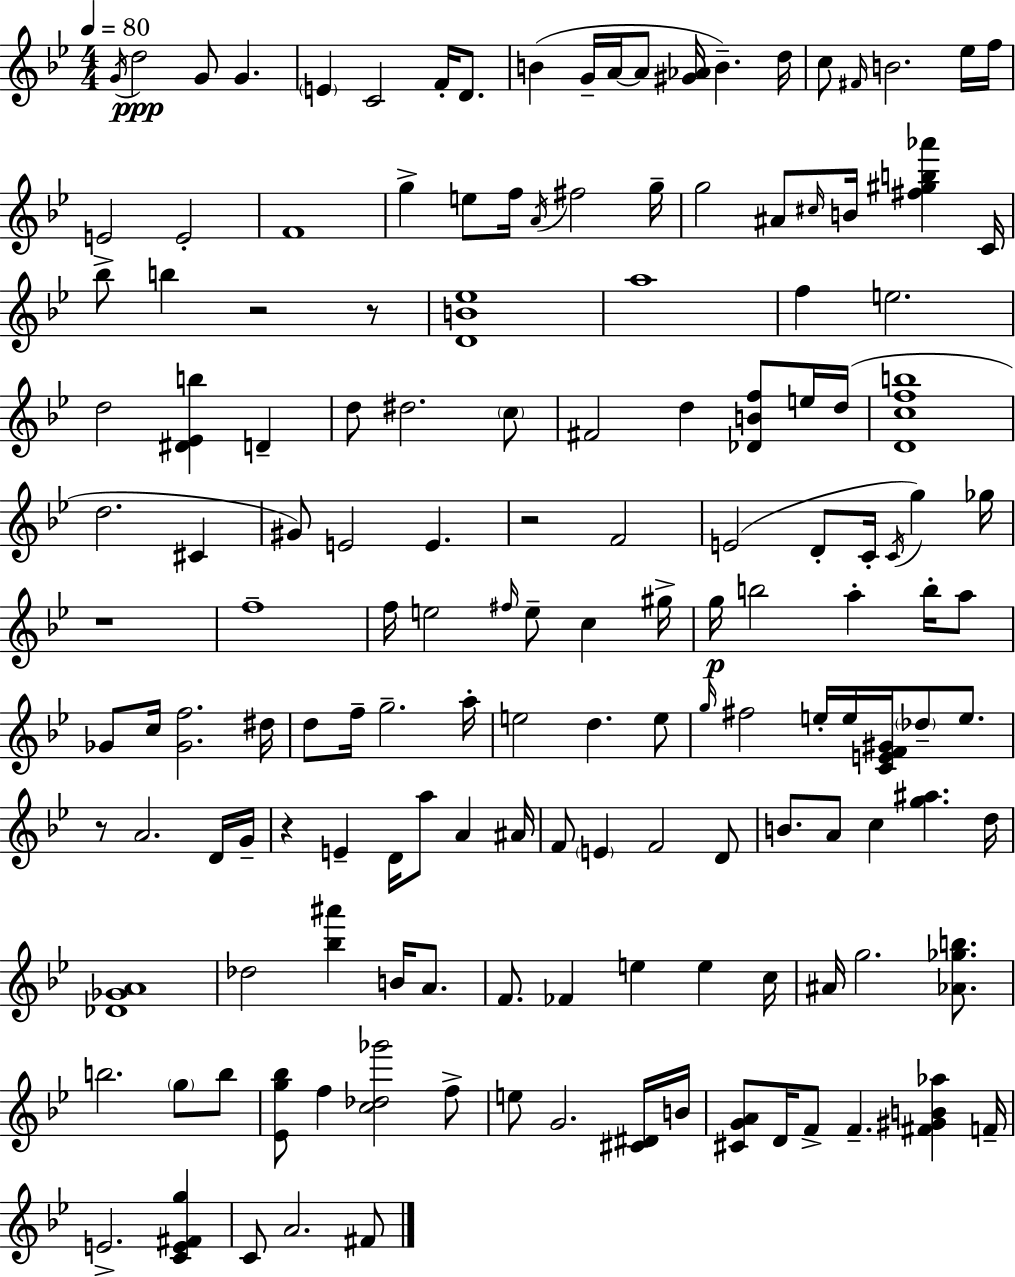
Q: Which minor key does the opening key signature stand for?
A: G minor